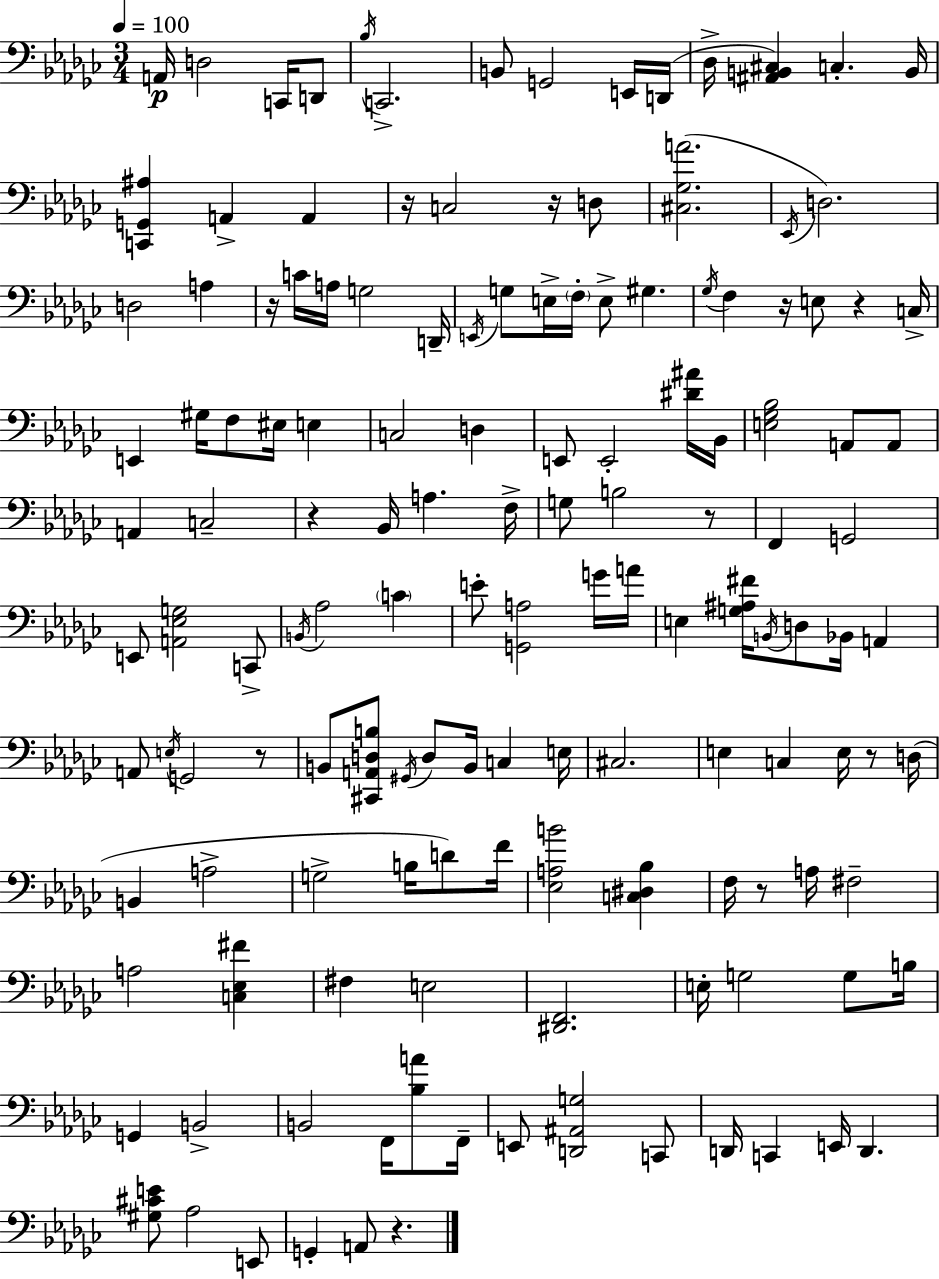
X:1
T:
M:3/4
L:1/8
Q:1/4=100
K:Ebm clef=bass
!p!=A,,/2 =D,4 =C,,/2 =D,, | {/B,/2} !accent!=C,,6 | =B,, =G,,4 =E,,/2 (=D,,/2 | !accent!D,/2 [^A,,=B,,^C,]2) .=C,3 =B,,/2 |
[=C,,=G,,^A,]2 !accent!=A,,2 =A,,2 | z/2 =C,4 z/2 =D, | ([^C,G,=A]6 | {/E,,/2} =D,6) |
=D,4 =A,2 | z/2 =C/2 =A,/2 =G,4 !tenuto!=D,,/2 | {/=E,,/2} =G, !accent!=E,/2 .F,/2 !accent!=E, ^G,3 | {/G,/2} F,2 z/2 =E, z2 !accent!=C,/2 |
=E,,2 ^G,/2 F, ^E,/2 =E,2 | =C,4 =D,2 | =E,, .=E,,4 [^D^A]/2 B,,/2 | [=E,G,B,]4 =A,, =A,, |
=A,,2 !tenuto!=C,4 | z2 B,,/2 =A,3 !accent!F,/2 | =G, =B,4 z | F,,2 =G,,4 |
=E,, [=A,,_E,=G,]4 !accent!=C,, | {/=B,,/2} A,4 =C2 | .=E [=G,,=A,]4 =G/2 =A/2 | =E,2 [=G,^A,^F]/2 {/=B,,/2} =D, _B,,/2 =A,,2 |
=A,, {/=E,/2} =G,,4 z | =B,, [^C,,=A,,=D,=B,] {/^G,,/2} =D, =B,,/2 =C,2 =E,/2 | ^C,6 | =E,2 =C,2 =E,/2 z (=D,/2 |
=B,,2 !accent!=A,4 | !accent!=G,4 =B,/2 =D) F/2 | [E,=A,=B]4 [=C,^D,_B,]2 | F,/2 z =A,/2 !tenuto!^F,4 |
=A,4 [=C,E,^F]2 | ^F,2 =E,4 | [^D,,F,,]6 | .=E,/2 =G,4 =G, =B,/2 |
=G,,2 !accent!=B,,4 | =B,,4 F,,/2 [_B,=A] !tenuto!F,,/2 | =E,, [=D,,^A,,=G,]4 =C,, | =D,,/2 =C,,2 =E,,/2 =D,,3 |
[^G,^C=E] A,4 =E,, | .=G,,2 =A,, z3 |]